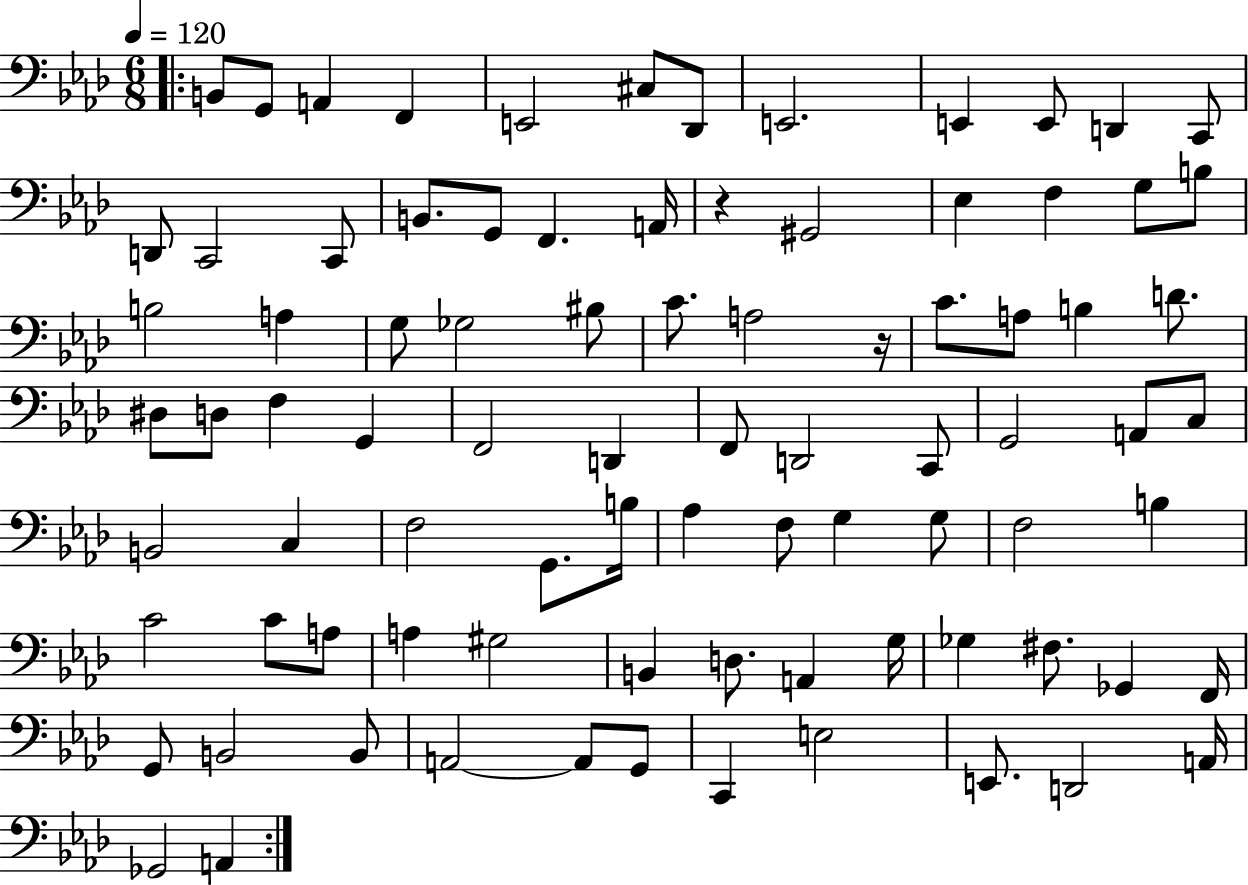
B2/e G2/e A2/q F2/q E2/h C#3/e Db2/e E2/h. E2/q E2/e D2/q C2/e D2/e C2/h C2/e B2/e. G2/e F2/q. A2/s R/q G#2/h Eb3/q F3/q G3/e B3/e B3/h A3/q G3/e Gb3/h B#3/e C4/e. A3/h R/s C4/e. A3/e B3/q D4/e. D#3/e D3/e F3/q G2/q F2/h D2/q F2/e D2/h C2/e G2/h A2/e C3/e B2/h C3/q F3/h G2/e. B3/s Ab3/q F3/e G3/q G3/e F3/h B3/q C4/h C4/e A3/e A3/q G#3/h B2/q D3/e. A2/q G3/s Gb3/q F#3/e. Gb2/q F2/s G2/e B2/h B2/e A2/h A2/e G2/e C2/q E3/h E2/e. D2/h A2/s Gb2/h A2/q